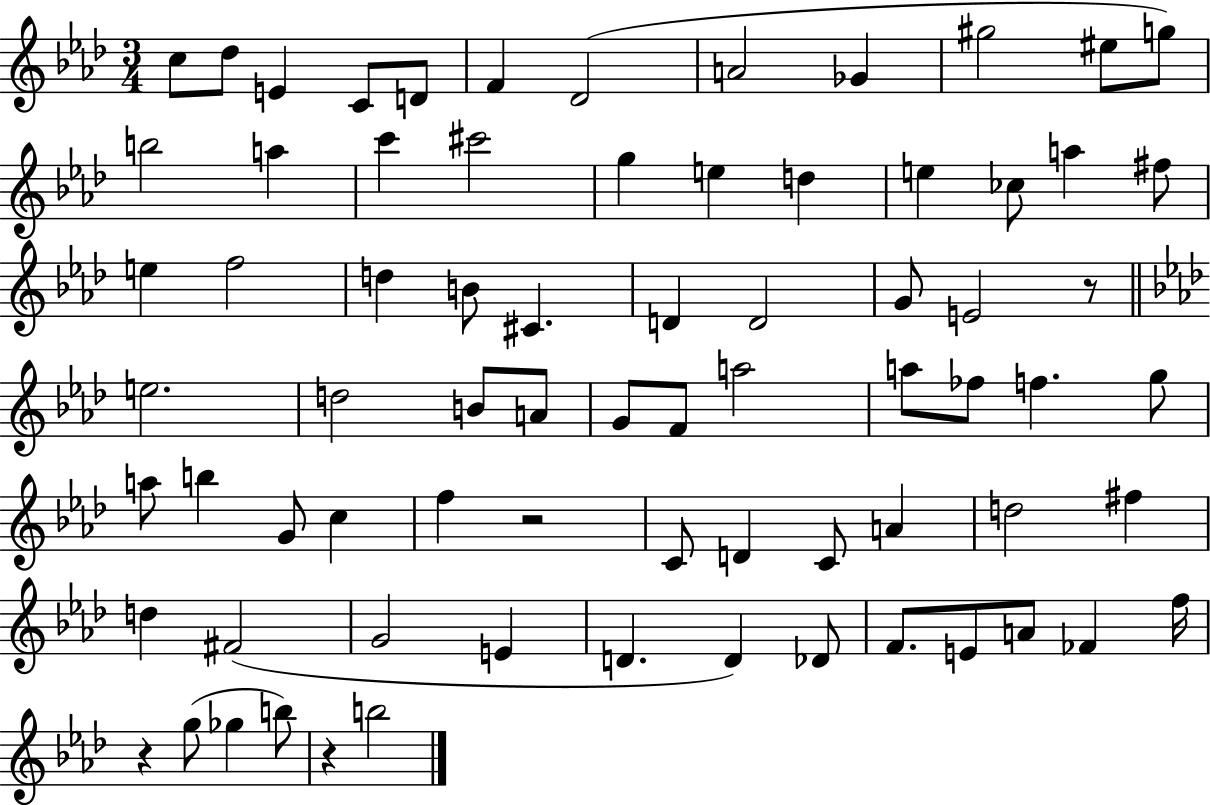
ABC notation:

X:1
T:
M:3/4
L:1/8
K:Ab
c d =E2 C =D | F2 (D4 | =A4 _G2 | ^g4 ^e =g) |
=b4 =a2 | c'2 ^c'4 | g2 =e2 =d2 | =e2 _c =a2 ^f |
=e2 f4 | =d2 =B ^C3 | =D2 =D4 | G =E4 z ||
K:Ab
=e6 | =d4 =B =A | G F =a4 | =a _f =f3 g |
=a =b2 G c2 | f2 z4 | C =D2 C =A2 | =d4 ^f2 |
=d2 (^F4 | G4 =E2 | =D3 =D2) _D | F3/2 =E =A _F2 =f/2 |
z2 (g _g2 =b) | z2 =b4 |]